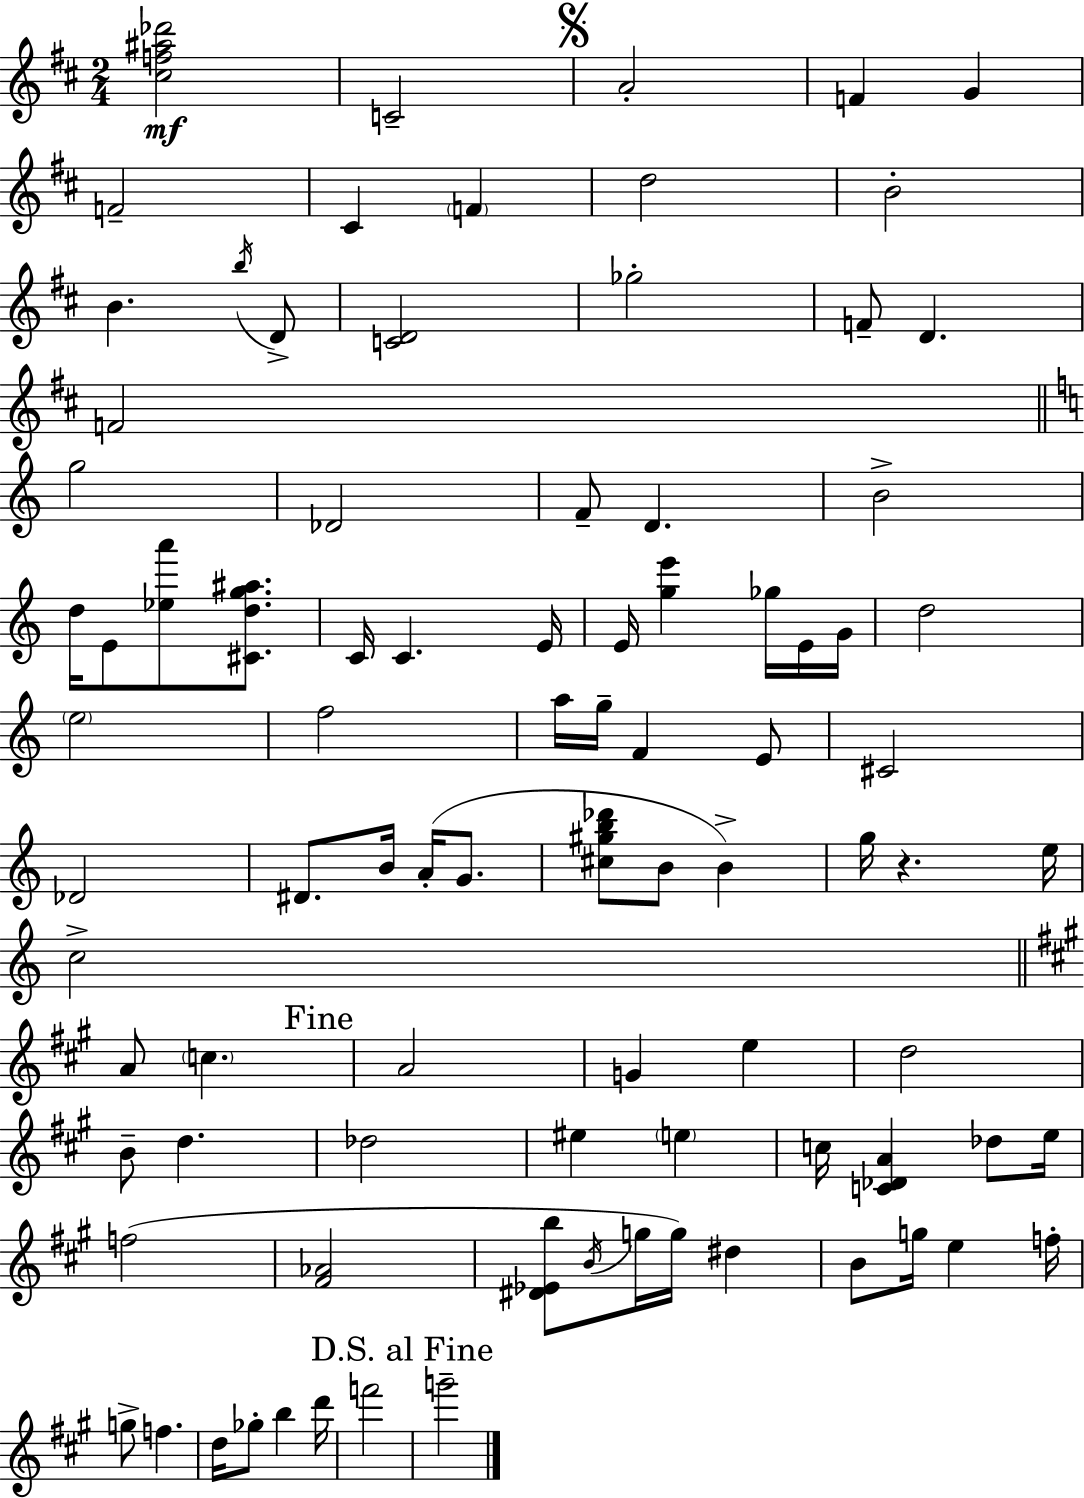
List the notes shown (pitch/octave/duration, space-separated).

[C#5,F5,A#5,Db6]/h C4/h A4/h F4/q G4/q F4/h C#4/q F4/q D5/h B4/h B4/q. {B5/s} D4/e [C4,D4]/h Gb5/h F4/e D4/q. F4/h G5/h Db4/h F4/e D4/q. B4/h D5/s E4/e [Eb5,A6]/e [C#4,D5,G5,A#5]/e. C4/s C4/q. E4/s E4/s [G5,E6]/q Gb5/s E4/s G4/s D5/h E5/h F5/h A5/s G5/s F4/q E4/e C#4/h Db4/h D#4/e. B4/s A4/s G4/e. [C#5,G#5,B5,Db6]/e B4/e B4/q G5/s R/q. E5/s C5/h A4/e C5/q. A4/h G4/q E5/q D5/h B4/e D5/q. Db5/h E#5/q E5/q C5/s [C4,Db4,A4]/q Db5/e E5/s F5/h [F#4,Ab4]/h [D#4,Eb4,B5]/e {B4/s} G5/s G5/s D#5/q B4/e G5/s E5/q F5/s G5/e F5/q. D5/s Gb5/e B5/q D6/s F6/h G6/h